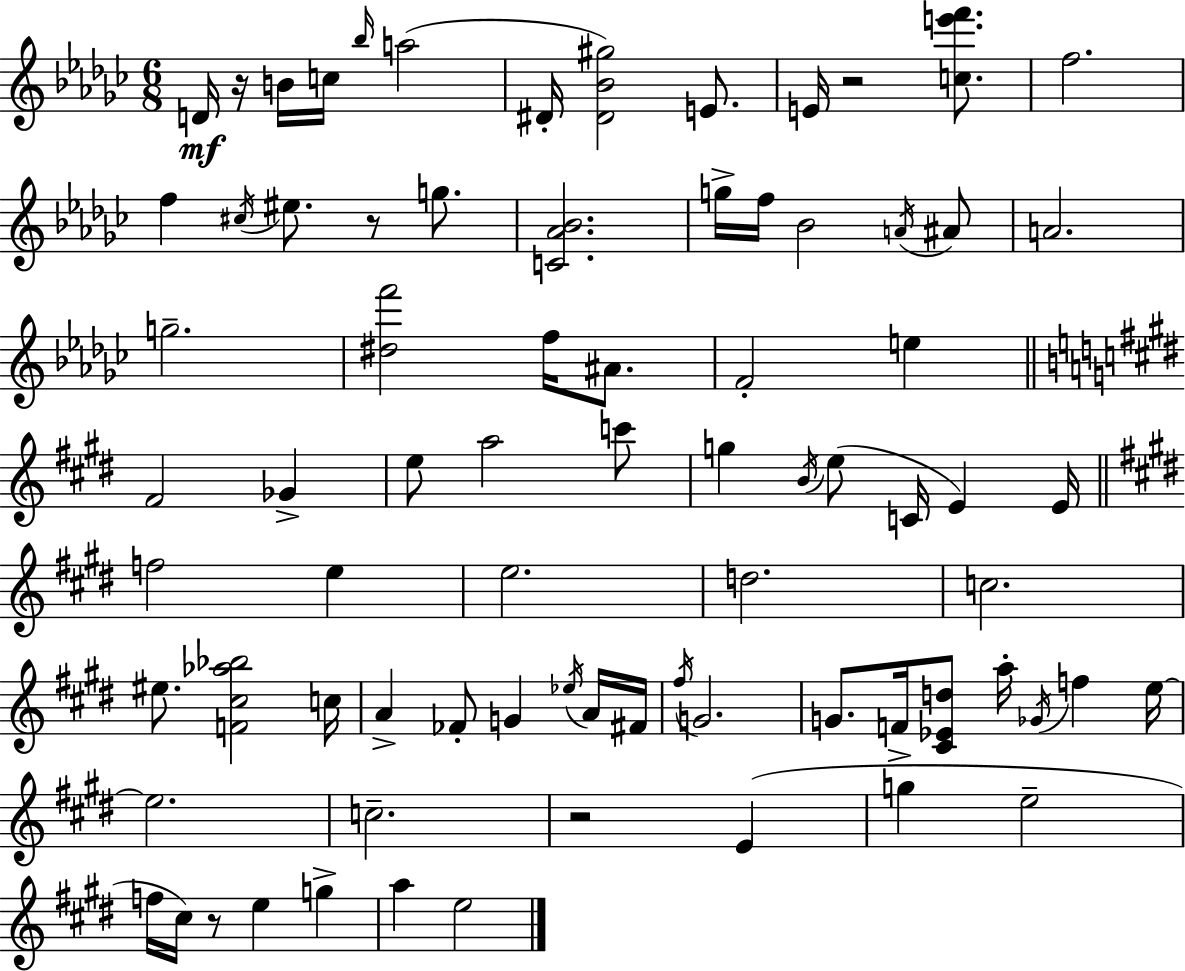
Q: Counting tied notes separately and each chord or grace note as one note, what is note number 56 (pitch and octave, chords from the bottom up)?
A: G4